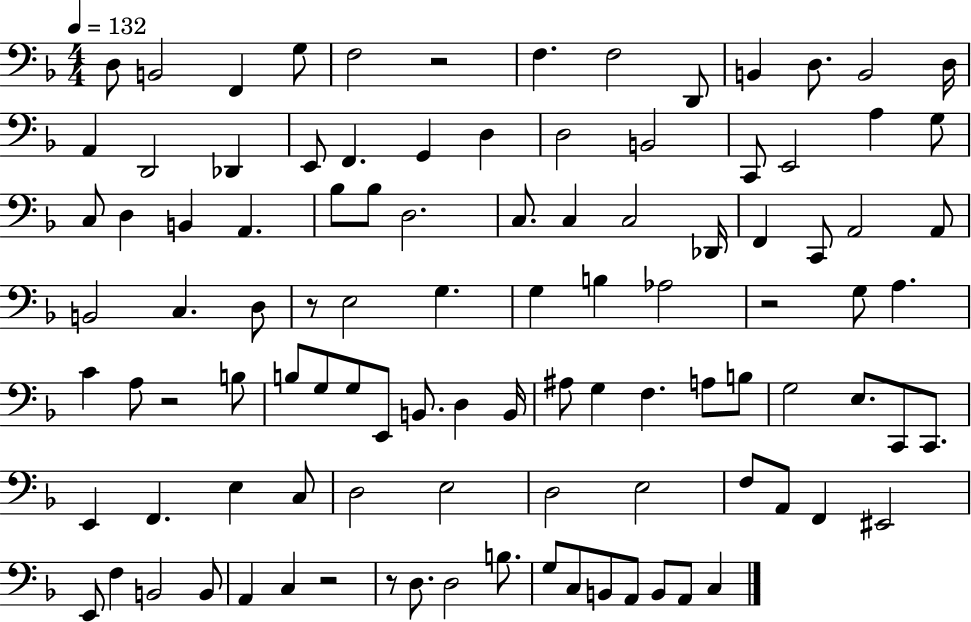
D3/e B2/h F2/q G3/e F3/h R/h F3/q. F3/h D2/e B2/q D3/e. B2/h D3/s A2/q D2/h Db2/q E2/e F2/q. G2/q D3/q D3/h B2/h C2/e E2/h A3/q G3/e C3/e D3/q B2/q A2/q. Bb3/e Bb3/e D3/h. C3/e. C3/q C3/h Db2/s F2/q C2/e A2/h A2/e B2/h C3/q. D3/e R/e E3/h G3/q. G3/q B3/q Ab3/h R/h G3/e A3/q. C4/q A3/e R/h B3/e B3/e G3/e G3/e E2/e B2/e. D3/q B2/s A#3/e G3/q F3/q. A3/e B3/e G3/h E3/e. C2/e C2/e. E2/q F2/q. E3/q C3/e D3/h E3/h D3/h E3/h F3/e A2/e F2/q E#2/h E2/e F3/q B2/h B2/e A2/q C3/q R/h R/e D3/e. D3/h B3/e. G3/e C3/e B2/e A2/e B2/e A2/e C3/q